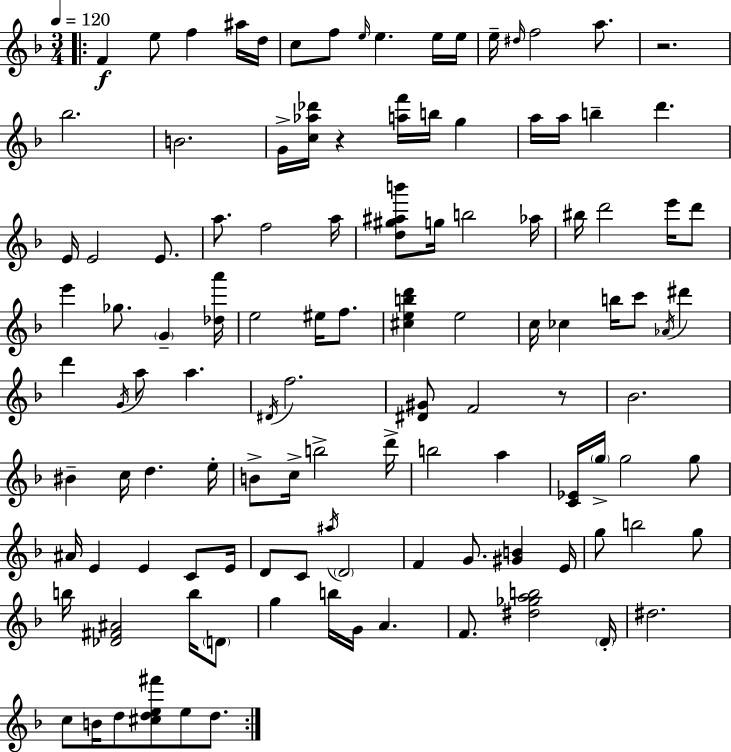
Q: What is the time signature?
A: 3/4